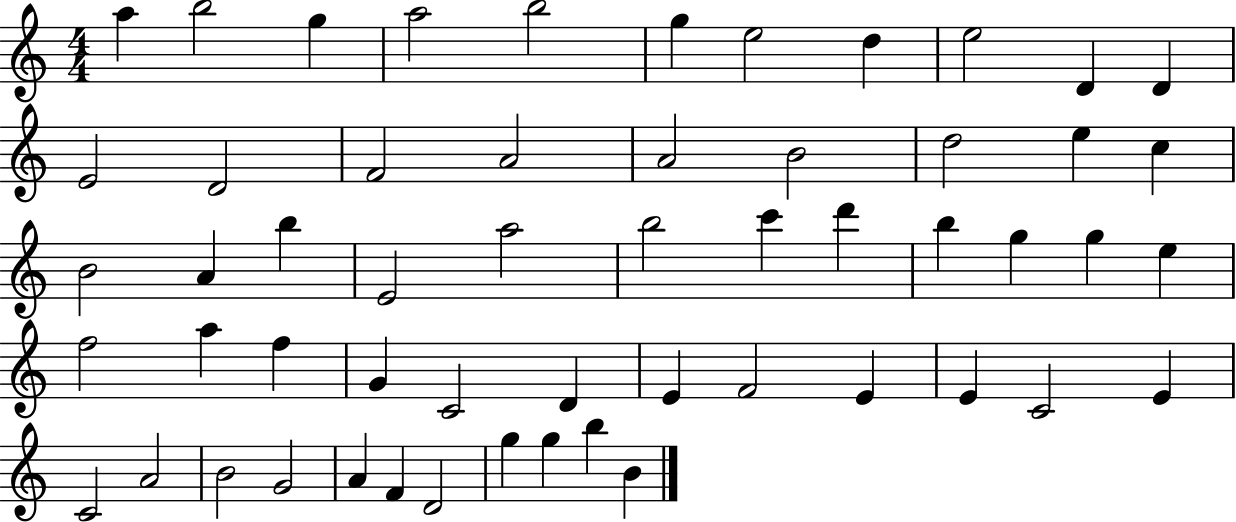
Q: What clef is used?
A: treble